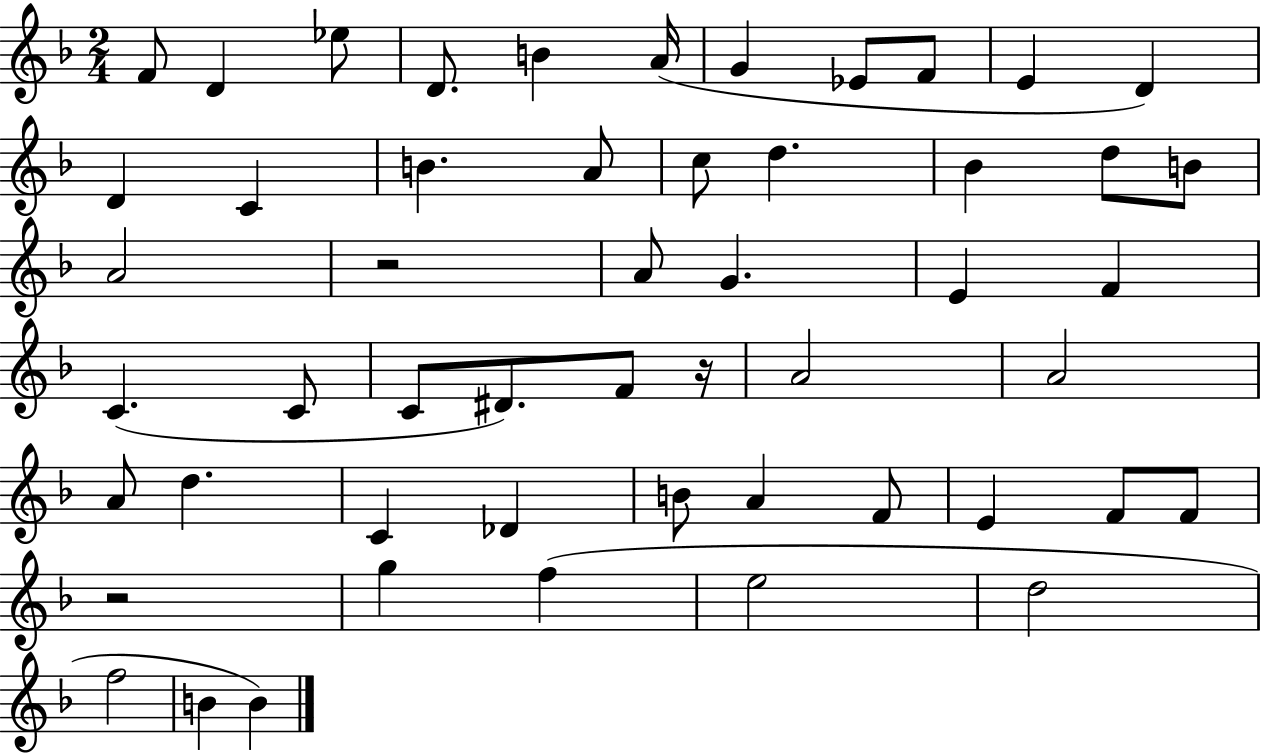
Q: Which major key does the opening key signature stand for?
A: F major